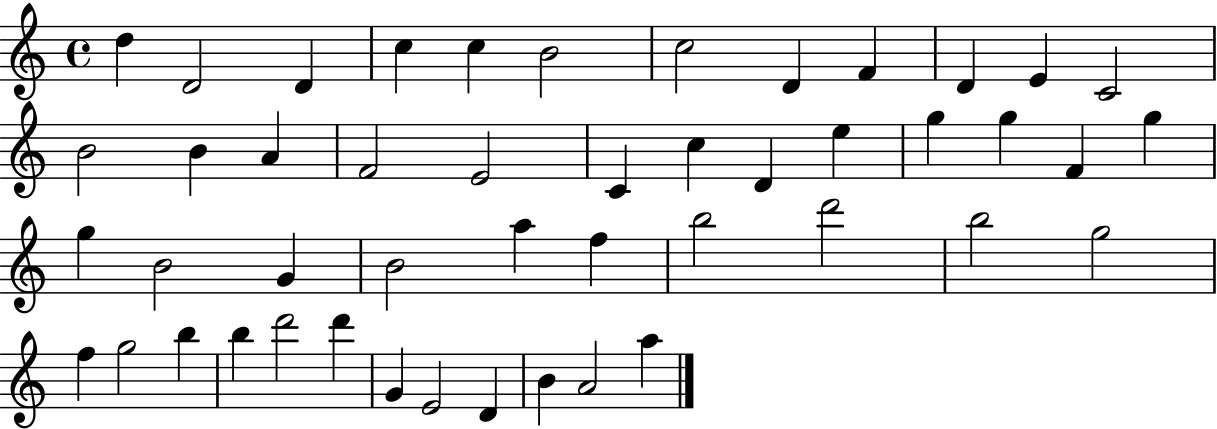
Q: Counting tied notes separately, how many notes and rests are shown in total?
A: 47